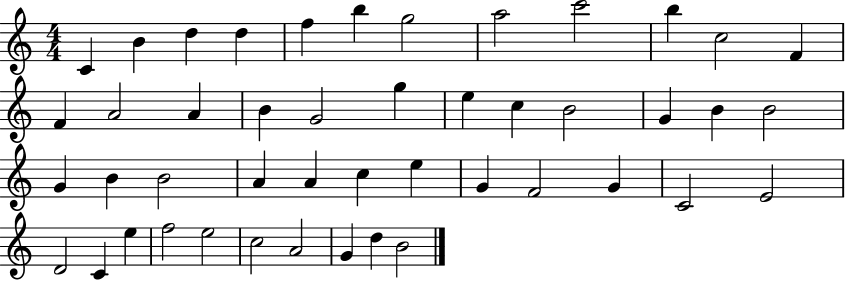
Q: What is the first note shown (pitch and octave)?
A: C4